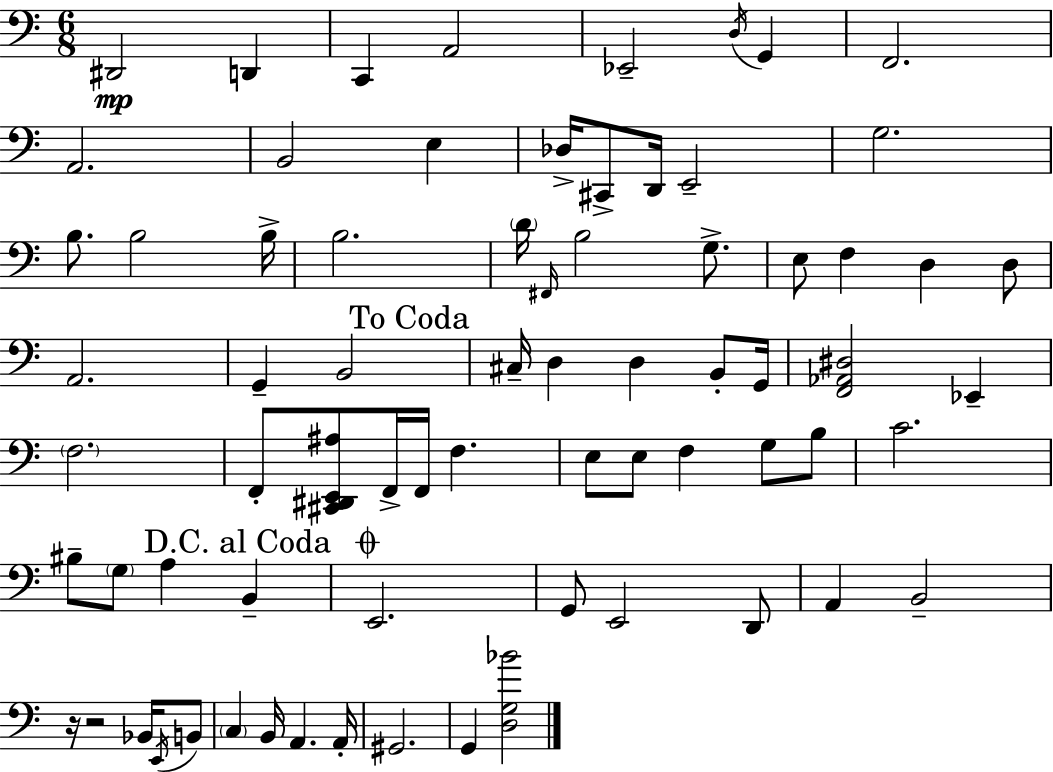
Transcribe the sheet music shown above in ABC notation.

X:1
T:
M:6/8
L:1/8
K:C clef=bass
!mp!^D,,4 =D,,2 | C,,2 A,,4 | !tenuto!_E,,4 {/D,/2} G,,2 | F,,6 |
A,,6 | B,,4 E,2 | !accent!_D,/2 !accent!^C,, =D,,/2 !tenuto!E,,4 | G,6 |
B,3/2 B,4 !accent!B,/2 | B,6 | D/2 {^F,,/2} B,4 !accent!G,3/2 | E, F,2 D,2 D, |
A,,6 | !tenuto!G,,2 B,,4 "^To Coda"| !tenuto!^C,/2 D,2 D,2 .B,, G,,/2 | [F,,_A,,^D,]4 !tenuto!_E,,2 |
F,6 | .F,, [^C,,^D,,E,,^A,] !accent!F,,/2 F,,/2 F,3 | E, E, F,2 G, B, | C6 |
!tenuto!^B, G, A,2 !tenuto!=B,,2 "^D.C. al Coda"| !coda!E,,6 | G,, E,,4 D,, | A,,2 !tenuto!B,,4 |
z/2 z4 _B,,/2 {/E,,/2} =B,, | C,2 B,,/2 A,,3 .A,,/2 | ^G,,6 | G,,2 [D,G,_B]4 |]